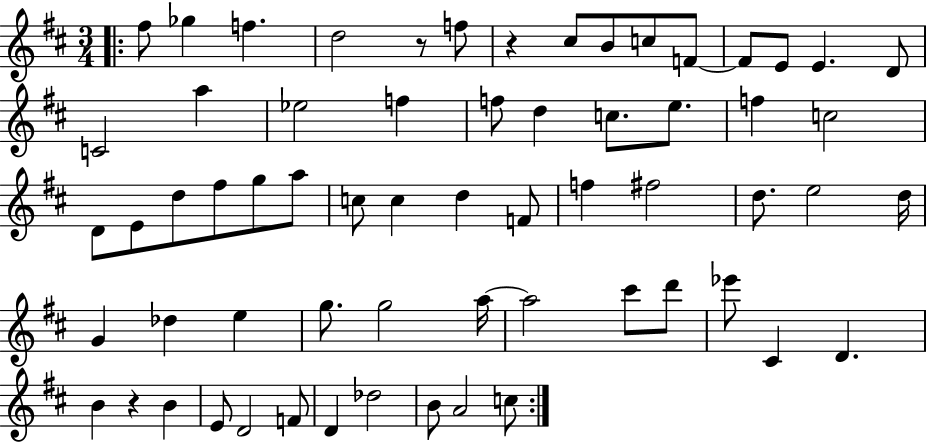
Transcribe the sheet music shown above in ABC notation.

X:1
T:
M:3/4
L:1/8
K:D
|: f _g2 =f3 | d4 z =f | z2 c B =c =F- | =F E E3 D |
=C4 a2 | _e4 =f2 | =f d2 =c3/2 e3/2 | =f2 =c4 |
D E d f g a | =c =c2 d2 =F | =f2 ^f4 | d3/2 e4 d/2 |
G2 _d2 e2 | g3/2 g4 a/2- | a4 c' d' | _e' C2 D3 |
B2 z2 B2 | E D4 =F | D2 _d4 | B A4 =c :|